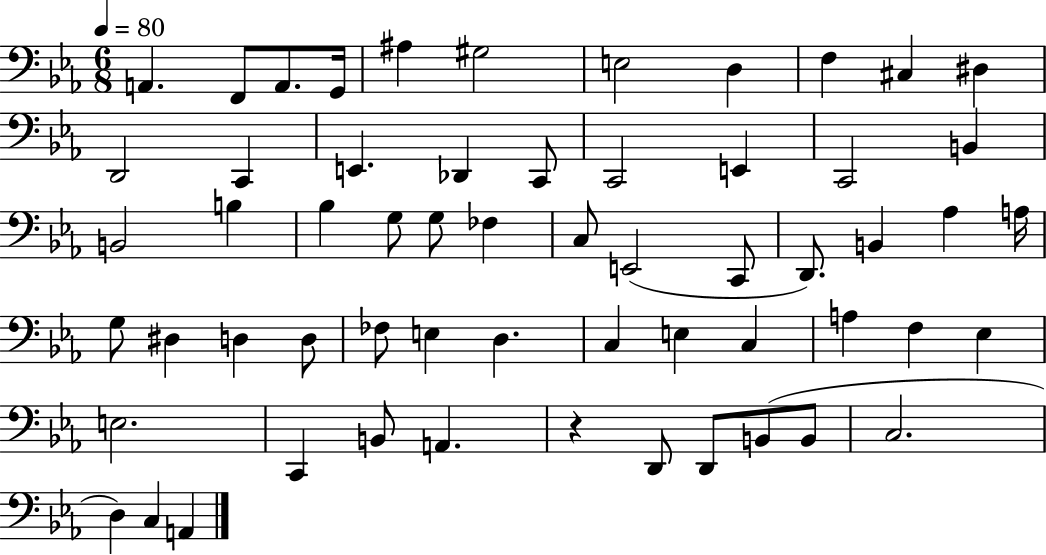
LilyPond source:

{
  \clef bass
  \numericTimeSignature
  \time 6/8
  \key ees \major
  \tempo 4 = 80
  a,4. f,8 a,8. g,16 | ais4 gis2 | e2 d4 | f4 cis4 dis4 | \break d,2 c,4 | e,4. des,4 c,8 | c,2 e,4 | c,2 b,4 | \break b,2 b4 | bes4 g8 g8 fes4 | c8 e,2( c,8 | d,8.) b,4 aes4 a16 | \break g8 dis4 d4 d8 | fes8 e4 d4. | c4 e4 c4 | a4 f4 ees4 | \break e2. | c,4 b,8 a,4. | r4 d,8 d,8 b,8( b,8 | c2. | \break d4) c4 a,4 | \bar "|."
}